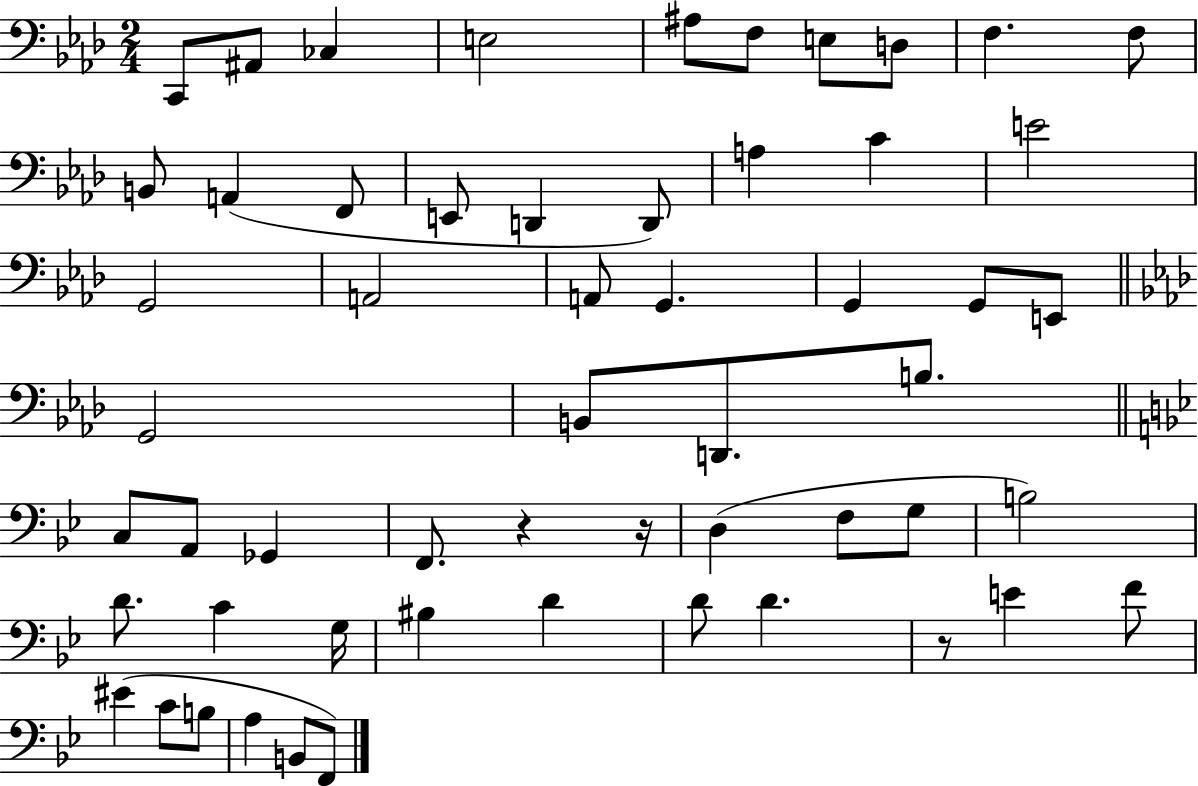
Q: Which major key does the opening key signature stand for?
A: Ab major